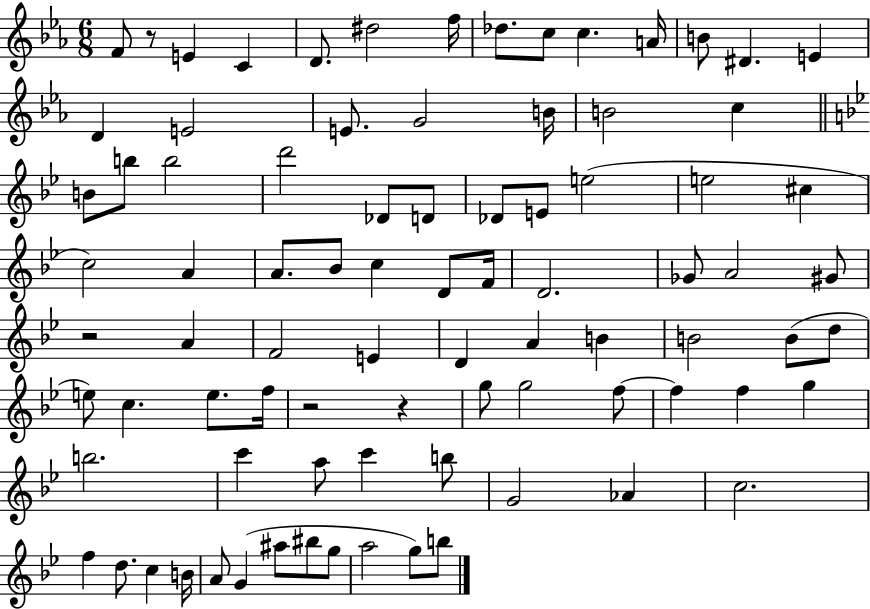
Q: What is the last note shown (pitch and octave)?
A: B5